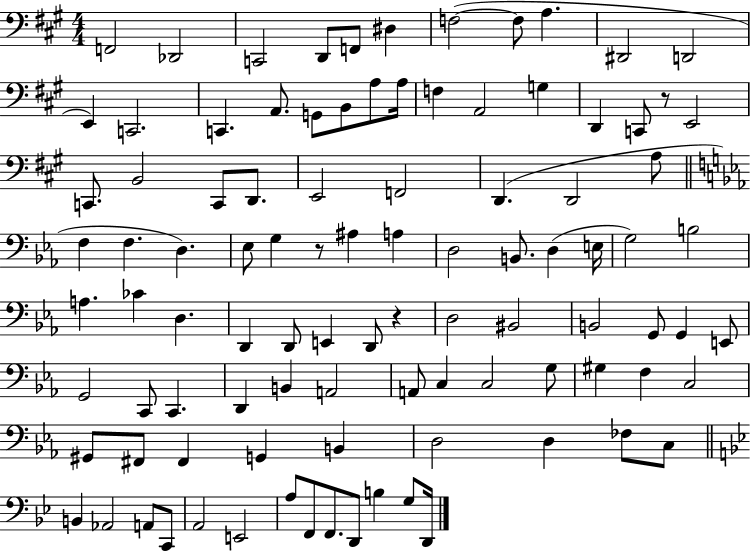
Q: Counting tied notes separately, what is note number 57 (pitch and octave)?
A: B2